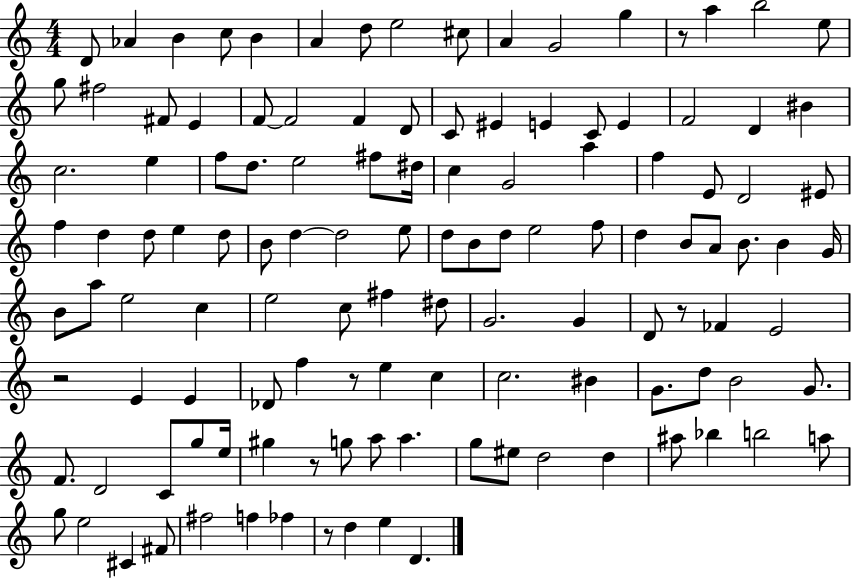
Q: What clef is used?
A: treble